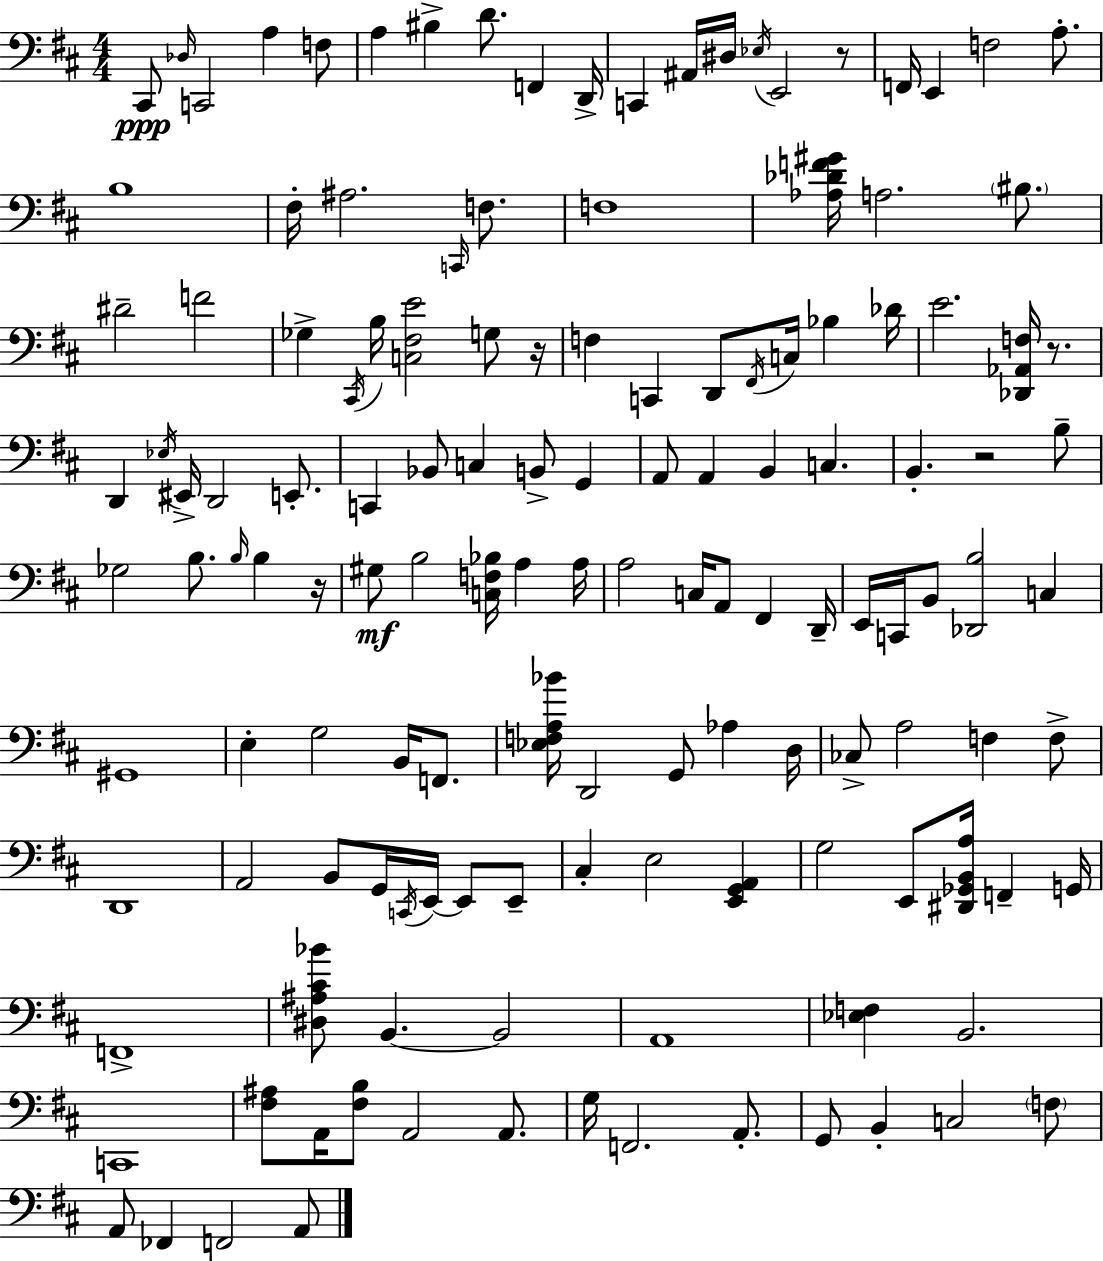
C#2/e {Db3/s} C2/h A3/q F3/e A3/q B#3/q D4/e. F2/q D2/s C2/q A#2/s D#3/s {Eb3/s} E2/h R/e F2/s E2/q F3/h A3/e. B3/w F#3/s A#3/h. {C2/s} F3/e. F3/w [Ab3,Db4,F4,G#4]/s A3/h. B#3/e. D#4/h F4/h Gb3/q {C#2/s} B3/s [C3,F#3,E4]/h G3/e R/s F3/q C2/q D2/e {F#2/s} C3/s Bb3/q Db4/s E4/h. [Db2,Ab2,F3]/s R/e. D2/q {Eb3/s} E#2/s D2/h E2/e. C2/q Bb2/e C3/q B2/e G2/q A2/e A2/q B2/q C3/q. B2/q. R/h B3/e Gb3/h B3/e. {B3/s} B3/q R/s G#3/e B3/h [C3,F3,Bb3]/s A3/q A3/s A3/h C3/s A2/e F#2/q D2/s E2/s C2/s B2/e [Db2,B3]/h C3/q G#2/w E3/q G3/h B2/s F2/e. [Eb3,F3,A3,Bb4]/s D2/h G2/e Ab3/q D3/s Cb3/e A3/h F3/q F3/e D2/w A2/h B2/e G2/s {C2/s} E2/s E2/e E2/e C#3/q E3/h [E2,G2,A2]/q G3/h E2/e [D#2,Gb2,B2,A3]/s F2/q G2/s F2/w [D#3,A#3,C#4,Bb4]/e B2/q. B2/h A2/w [Eb3,F3]/q B2/h. C2/w [F#3,A#3]/e A2/s [F#3,B3]/e A2/h A2/e. G3/s F2/h. A2/e. G2/e B2/q C3/h F3/e A2/e Fb2/q F2/h A2/e